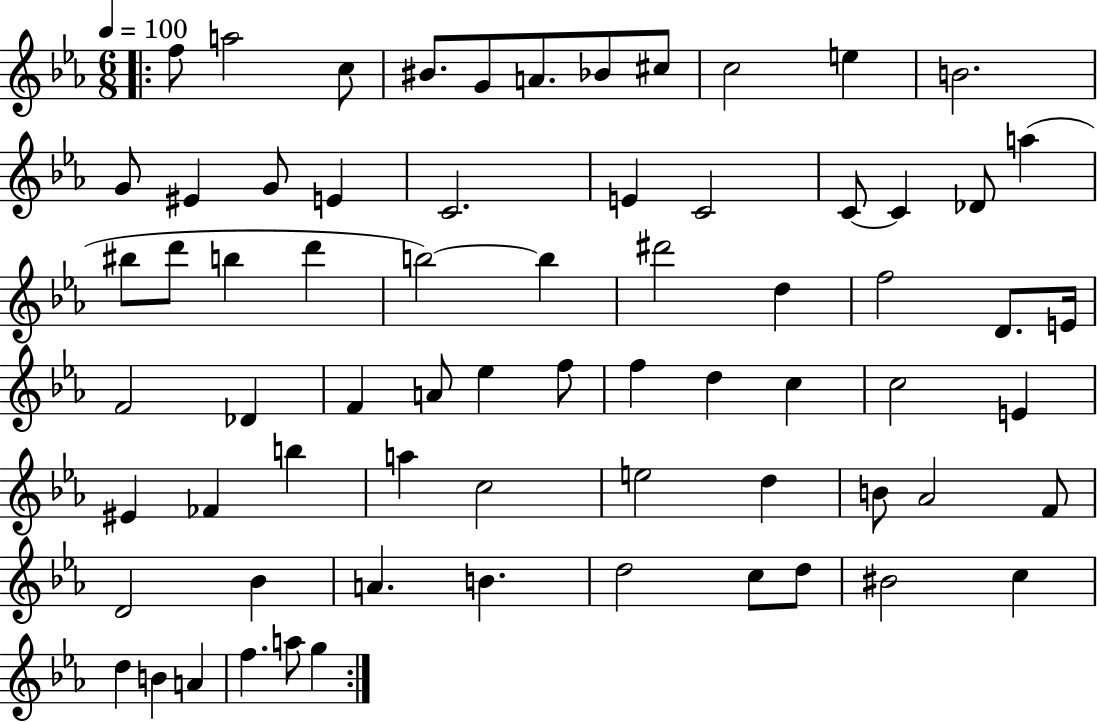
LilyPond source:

{
  \clef treble
  \numericTimeSignature
  \time 6/8
  \key ees \major
  \tempo 4 = 100
  \repeat volta 2 { \bar ".|:" f''8 a''2 c''8 | bis'8. g'8 a'8. bes'8 cis''8 | c''2 e''4 | b'2. | \break g'8 eis'4 g'8 e'4 | c'2. | e'4 c'2 | c'8~ c'4 des'8 a''4( | \break bis''8 d'''8 b''4 d'''4 | b''2~) b''4 | dis'''2 d''4 | f''2 d'8. e'16 | \break f'2 des'4 | f'4 a'8 ees''4 f''8 | f''4 d''4 c''4 | c''2 e'4 | \break eis'4 fes'4 b''4 | a''4 c''2 | e''2 d''4 | b'8 aes'2 f'8 | \break d'2 bes'4 | a'4. b'4. | d''2 c''8 d''8 | bis'2 c''4 | \break d''4 b'4 a'4 | f''4. a''8 g''4 | }
}